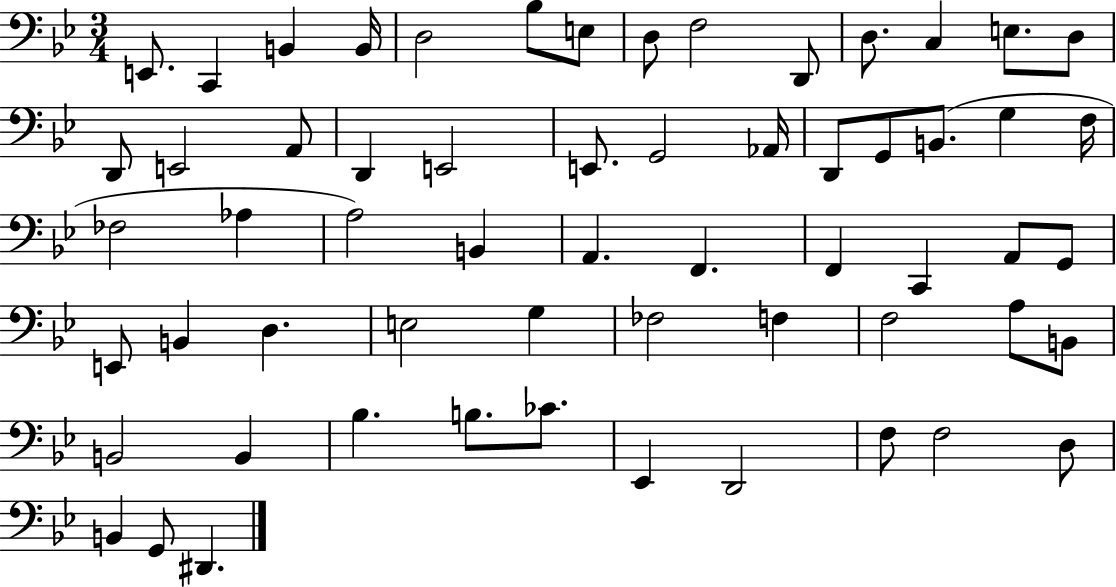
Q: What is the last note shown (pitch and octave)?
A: D#2